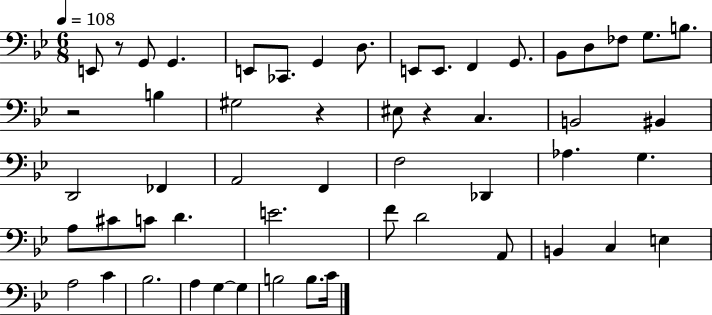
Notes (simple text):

E2/e R/e G2/e G2/q. E2/e Cb2/e. G2/q D3/e. E2/e E2/e. F2/q G2/e. Bb2/e D3/e Fb3/e G3/e. B3/e. R/h B3/q G#3/h R/q E#3/e R/q C3/q. B2/h B#2/q D2/h Fb2/q A2/h F2/q F3/h Db2/q Ab3/q. G3/q. A3/e C#4/e C4/e D4/q. E4/h. F4/e D4/h A2/e B2/q C3/q E3/q A3/h C4/q Bb3/h. A3/q G3/q G3/q B3/h B3/e. C4/s